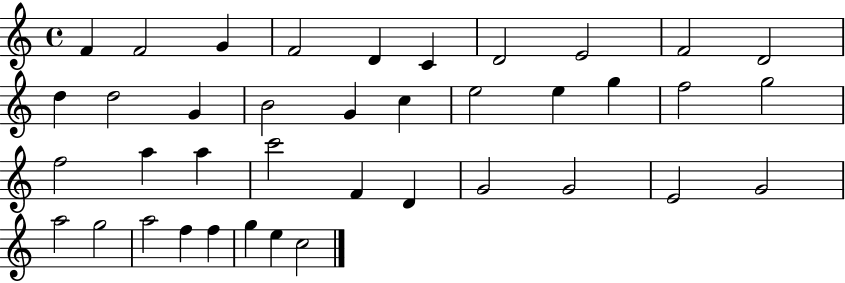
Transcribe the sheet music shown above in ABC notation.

X:1
T:
M:C
L:1/8
K:C
F2 F4 G2 | F4 D2 C2 | D4 E4 | F4 D4 |
d2 d4 G2 | B4 G2 c2 | e4 e2 g2 | f4 g4 |
f4 a2 a2 | c'4 F2 D2 | G4 G4 | E4 G4 |
a4 g4 | a4 f2 f2 | g2 e2 c4 |]